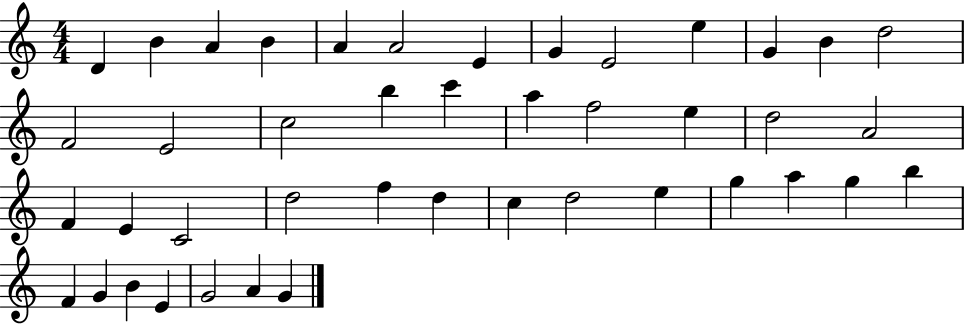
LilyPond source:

{
  \clef treble
  \numericTimeSignature
  \time 4/4
  \key c \major
  d'4 b'4 a'4 b'4 | a'4 a'2 e'4 | g'4 e'2 e''4 | g'4 b'4 d''2 | \break f'2 e'2 | c''2 b''4 c'''4 | a''4 f''2 e''4 | d''2 a'2 | \break f'4 e'4 c'2 | d''2 f''4 d''4 | c''4 d''2 e''4 | g''4 a''4 g''4 b''4 | \break f'4 g'4 b'4 e'4 | g'2 a'4 g'4 | \bar "|."
}